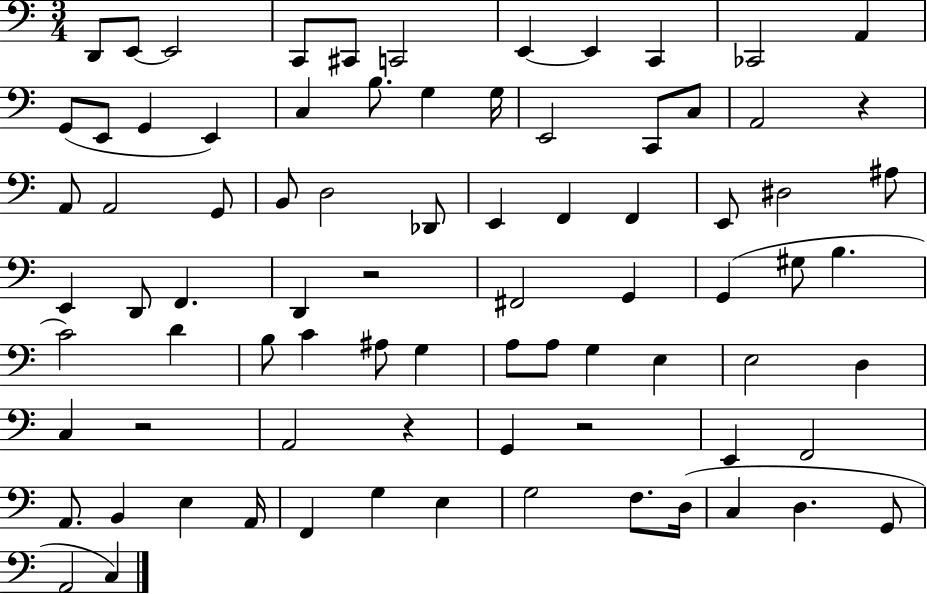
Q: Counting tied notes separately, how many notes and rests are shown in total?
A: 81